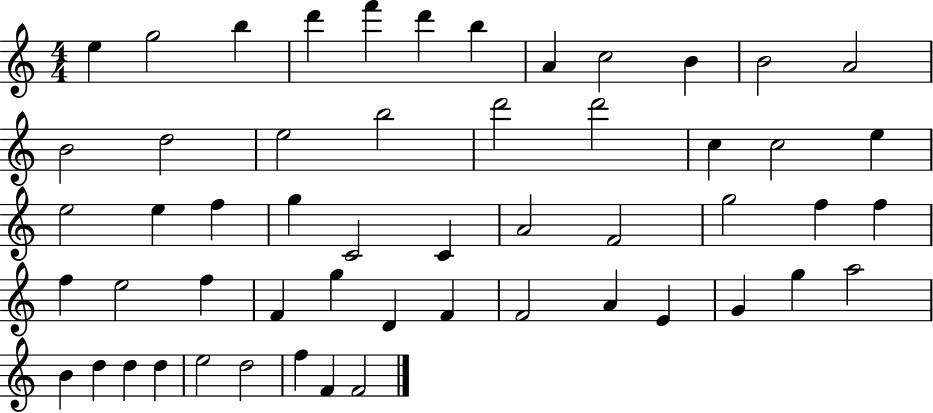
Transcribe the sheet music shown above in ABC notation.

X:1
T:
M:4/4
L:1/8
K:C
e2 g4 b2 | d'2 f'2 d'2 b2 | A2 c4 B2 | B4 A4 |
B4 d4 | e4 b4 | d'4 d'4 | c2 c4 e2 |
e4 e2 f2 | g2 C4 C2 | A4 F4 | g4 f2 f2 |
f2 e4 f2 | F2 g2 D2 F2 | F4 A2 E2 | G2 g2 a4 |
B2 d2 d2 d2 | e4 d4 | f2 F2 F4 |]